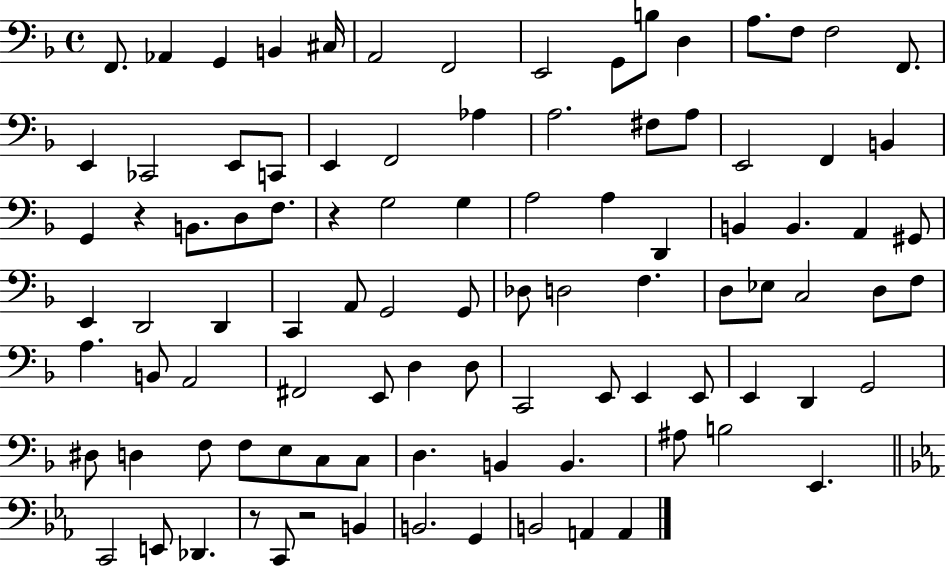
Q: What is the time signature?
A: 4/4